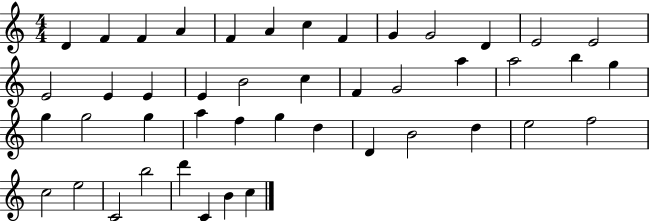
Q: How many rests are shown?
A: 0